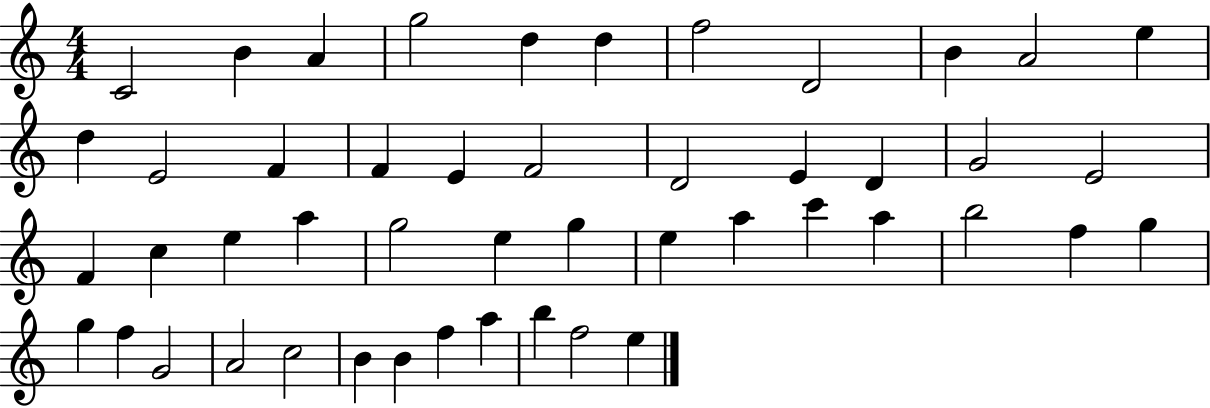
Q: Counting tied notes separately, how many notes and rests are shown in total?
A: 48